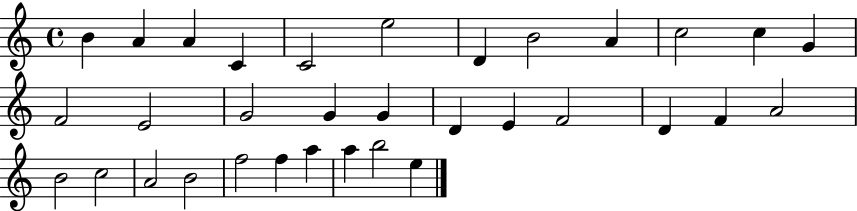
{
  \clef treble
  \time 4/4
  \defaultTimeSignature
  \key c \major
  b'4 a'4 a'4 c'4 | c'2 e''2 | d'4 b'2 a'4 | c''2 c''4 g'4 | \break f'2 e'2 | g'2 g'4 g'4 | d'4 e'4 f'2 | d'4 f'4 a'2 | \break b'2 c''2 | a'2 b'2 | f''2 f''4 a''4 | a''4 b''2 e''4 | \break \bar "|."
}